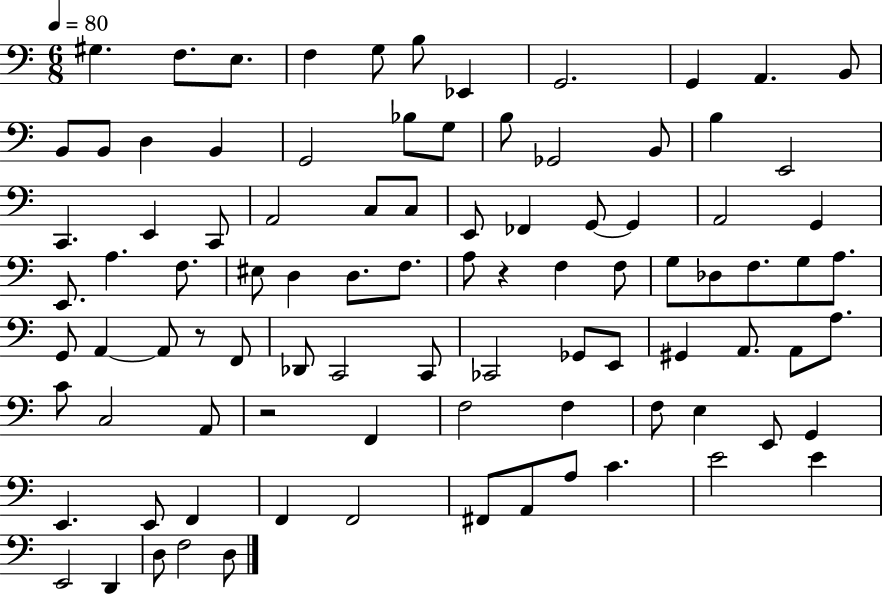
G#3/q. F3/e. E3/e. F3/q G3/e B3/e Eb2/q G2/h. G2/q A2/q. B2/e B2/e B2/e D3/q B2/q G2/h Bb3/e G3/e B3/e Gb2/h B2/e B3/q E2/h C2/q. E2/q C2/e A2/h C3/e C3/e E2/e Fb2/q G2/e G2/q A2/h G2/q E2/e. A3/q. F3/e. E#3/e D3/q D3/e. F3/e. A3/e R/q F3/q F3/e G3/e Db3/e F3/e. G3/e A3/e. G2/e A2/q A2/e R/e F2/e Db2/e C2/h C2/e Cb2/h Gb2/e E2/e G#2/q A2/e. A2/e A3/e. C4/e C3/h A2/e R/h F2/q F3/h F3/q F3/e E3/q E2/e G2/q E2/q. E2/e F2/q F2/q F2/h F#2/e A2/e A3/e C4/q. E4/h E4/q E2/h D2/q D3/e F3/h D3/e